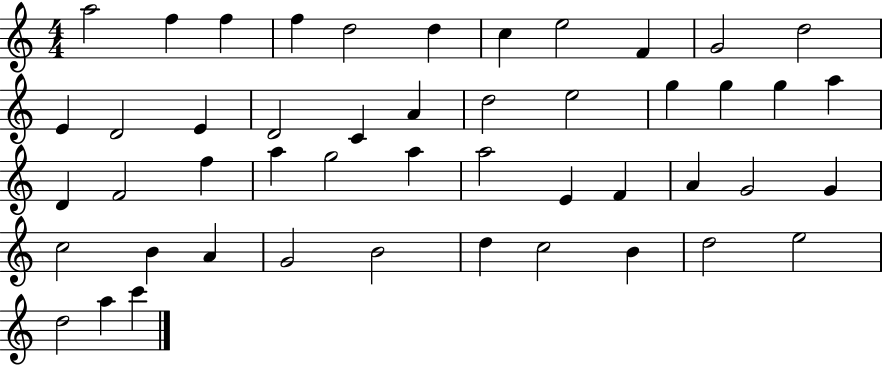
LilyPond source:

{
  \clef treble
  \numericTimeSignature
  \time 4/4
  \key c \major
  a''2 f''4 f''4 | f''4 d''2 d''4 | c''4 e''2 f'4 | g'2 d''2 | \break e'4 d'2 e'4 | d'2 c'4 a'4 | d''2 e''2 | g''4 g''4 g''4 a''4 | \break d'4 f'2 f''4 | a''4 g''2 a''4 | a''2 e'4 f'4 | a'4 g'2 g'4 | \break c''2 b'4 a'4 | g'2 b'2 | d''4 c''2 b'4 | d''2 e''2 | \break d''2 a''4 c'''4 | \bar "|."
}